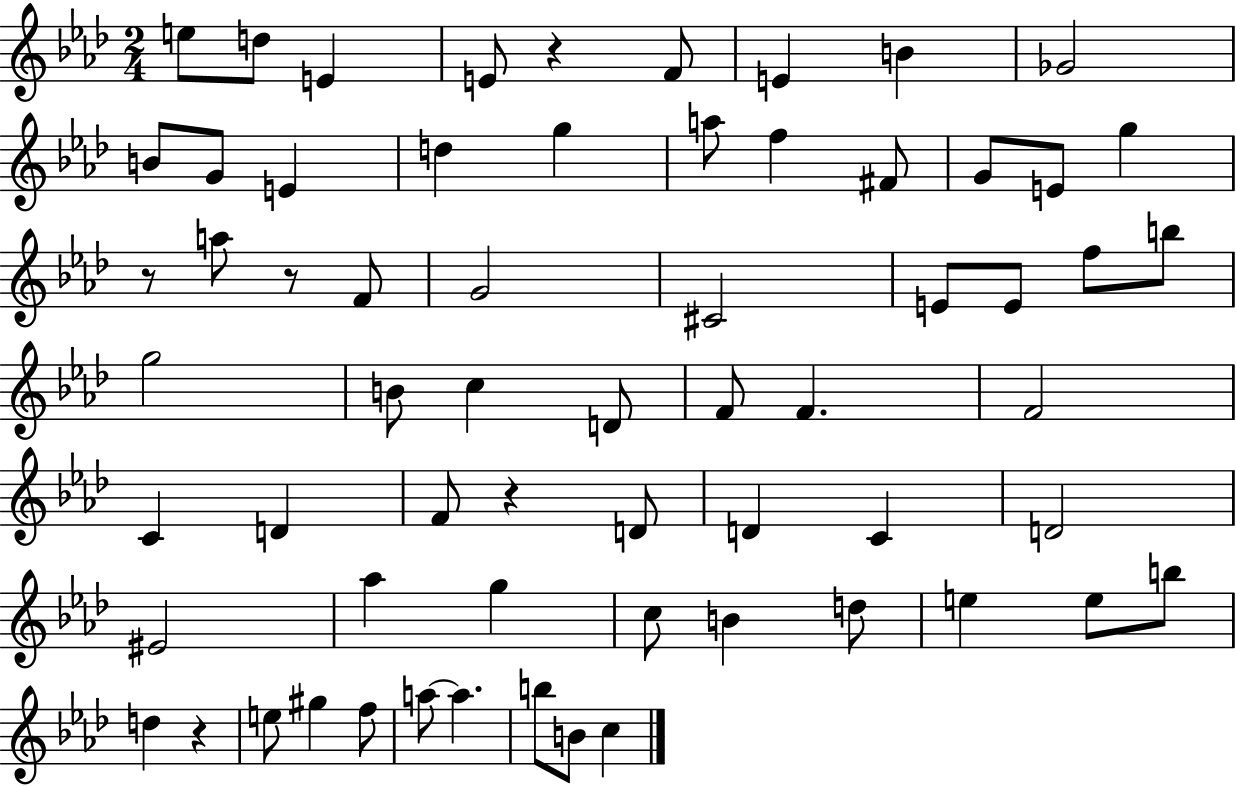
{
  \clef treble
  \numericTimeSignature
  \time 2/4
  \key aes \major
  e''8 d''8 e'4 | e'8 r4 f'8 | e'4 b'4 | ges'2 | \break b'8 g'8 e'4 | d''4 g''4 | a''8 f''4 fis'8 | g'8 e'8 g''4 | \break r8 a''8 r8 f'8 | g'2 | cis'2 | e'8 e'8 f''8 b''8 | \break g''2 | b'8 c''4 d'8 | f'8 f'4. | f'2 | \break c'4 d'4 | f'8 r4 d'8 | d'4 c'4 | d'2 | \break eis'2 | aes''4 g''4 | c''8 b'4 d''8 | e''4 e''8 b''8 | \break d''4 r4 | e''8 gis''4 f''8 | a''8~ a''4. | b''8 b'8 c''4 | \break \bar "|."
}